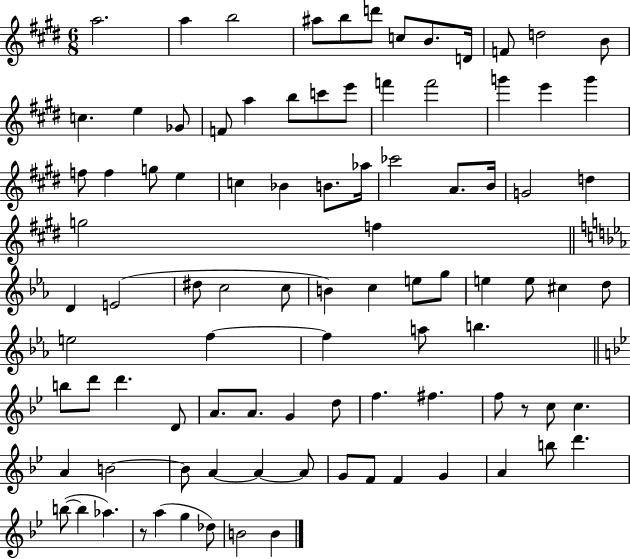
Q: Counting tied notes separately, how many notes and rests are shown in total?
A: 94